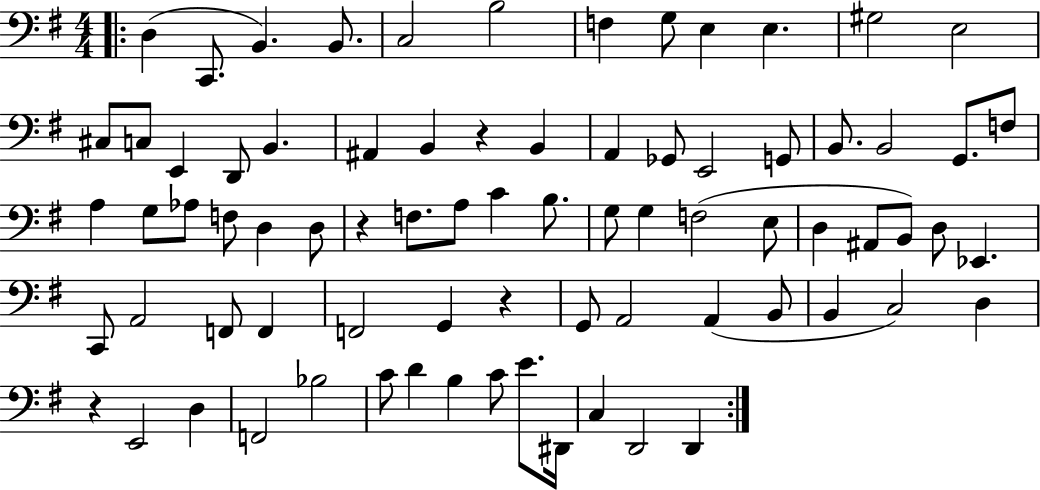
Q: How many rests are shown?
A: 4